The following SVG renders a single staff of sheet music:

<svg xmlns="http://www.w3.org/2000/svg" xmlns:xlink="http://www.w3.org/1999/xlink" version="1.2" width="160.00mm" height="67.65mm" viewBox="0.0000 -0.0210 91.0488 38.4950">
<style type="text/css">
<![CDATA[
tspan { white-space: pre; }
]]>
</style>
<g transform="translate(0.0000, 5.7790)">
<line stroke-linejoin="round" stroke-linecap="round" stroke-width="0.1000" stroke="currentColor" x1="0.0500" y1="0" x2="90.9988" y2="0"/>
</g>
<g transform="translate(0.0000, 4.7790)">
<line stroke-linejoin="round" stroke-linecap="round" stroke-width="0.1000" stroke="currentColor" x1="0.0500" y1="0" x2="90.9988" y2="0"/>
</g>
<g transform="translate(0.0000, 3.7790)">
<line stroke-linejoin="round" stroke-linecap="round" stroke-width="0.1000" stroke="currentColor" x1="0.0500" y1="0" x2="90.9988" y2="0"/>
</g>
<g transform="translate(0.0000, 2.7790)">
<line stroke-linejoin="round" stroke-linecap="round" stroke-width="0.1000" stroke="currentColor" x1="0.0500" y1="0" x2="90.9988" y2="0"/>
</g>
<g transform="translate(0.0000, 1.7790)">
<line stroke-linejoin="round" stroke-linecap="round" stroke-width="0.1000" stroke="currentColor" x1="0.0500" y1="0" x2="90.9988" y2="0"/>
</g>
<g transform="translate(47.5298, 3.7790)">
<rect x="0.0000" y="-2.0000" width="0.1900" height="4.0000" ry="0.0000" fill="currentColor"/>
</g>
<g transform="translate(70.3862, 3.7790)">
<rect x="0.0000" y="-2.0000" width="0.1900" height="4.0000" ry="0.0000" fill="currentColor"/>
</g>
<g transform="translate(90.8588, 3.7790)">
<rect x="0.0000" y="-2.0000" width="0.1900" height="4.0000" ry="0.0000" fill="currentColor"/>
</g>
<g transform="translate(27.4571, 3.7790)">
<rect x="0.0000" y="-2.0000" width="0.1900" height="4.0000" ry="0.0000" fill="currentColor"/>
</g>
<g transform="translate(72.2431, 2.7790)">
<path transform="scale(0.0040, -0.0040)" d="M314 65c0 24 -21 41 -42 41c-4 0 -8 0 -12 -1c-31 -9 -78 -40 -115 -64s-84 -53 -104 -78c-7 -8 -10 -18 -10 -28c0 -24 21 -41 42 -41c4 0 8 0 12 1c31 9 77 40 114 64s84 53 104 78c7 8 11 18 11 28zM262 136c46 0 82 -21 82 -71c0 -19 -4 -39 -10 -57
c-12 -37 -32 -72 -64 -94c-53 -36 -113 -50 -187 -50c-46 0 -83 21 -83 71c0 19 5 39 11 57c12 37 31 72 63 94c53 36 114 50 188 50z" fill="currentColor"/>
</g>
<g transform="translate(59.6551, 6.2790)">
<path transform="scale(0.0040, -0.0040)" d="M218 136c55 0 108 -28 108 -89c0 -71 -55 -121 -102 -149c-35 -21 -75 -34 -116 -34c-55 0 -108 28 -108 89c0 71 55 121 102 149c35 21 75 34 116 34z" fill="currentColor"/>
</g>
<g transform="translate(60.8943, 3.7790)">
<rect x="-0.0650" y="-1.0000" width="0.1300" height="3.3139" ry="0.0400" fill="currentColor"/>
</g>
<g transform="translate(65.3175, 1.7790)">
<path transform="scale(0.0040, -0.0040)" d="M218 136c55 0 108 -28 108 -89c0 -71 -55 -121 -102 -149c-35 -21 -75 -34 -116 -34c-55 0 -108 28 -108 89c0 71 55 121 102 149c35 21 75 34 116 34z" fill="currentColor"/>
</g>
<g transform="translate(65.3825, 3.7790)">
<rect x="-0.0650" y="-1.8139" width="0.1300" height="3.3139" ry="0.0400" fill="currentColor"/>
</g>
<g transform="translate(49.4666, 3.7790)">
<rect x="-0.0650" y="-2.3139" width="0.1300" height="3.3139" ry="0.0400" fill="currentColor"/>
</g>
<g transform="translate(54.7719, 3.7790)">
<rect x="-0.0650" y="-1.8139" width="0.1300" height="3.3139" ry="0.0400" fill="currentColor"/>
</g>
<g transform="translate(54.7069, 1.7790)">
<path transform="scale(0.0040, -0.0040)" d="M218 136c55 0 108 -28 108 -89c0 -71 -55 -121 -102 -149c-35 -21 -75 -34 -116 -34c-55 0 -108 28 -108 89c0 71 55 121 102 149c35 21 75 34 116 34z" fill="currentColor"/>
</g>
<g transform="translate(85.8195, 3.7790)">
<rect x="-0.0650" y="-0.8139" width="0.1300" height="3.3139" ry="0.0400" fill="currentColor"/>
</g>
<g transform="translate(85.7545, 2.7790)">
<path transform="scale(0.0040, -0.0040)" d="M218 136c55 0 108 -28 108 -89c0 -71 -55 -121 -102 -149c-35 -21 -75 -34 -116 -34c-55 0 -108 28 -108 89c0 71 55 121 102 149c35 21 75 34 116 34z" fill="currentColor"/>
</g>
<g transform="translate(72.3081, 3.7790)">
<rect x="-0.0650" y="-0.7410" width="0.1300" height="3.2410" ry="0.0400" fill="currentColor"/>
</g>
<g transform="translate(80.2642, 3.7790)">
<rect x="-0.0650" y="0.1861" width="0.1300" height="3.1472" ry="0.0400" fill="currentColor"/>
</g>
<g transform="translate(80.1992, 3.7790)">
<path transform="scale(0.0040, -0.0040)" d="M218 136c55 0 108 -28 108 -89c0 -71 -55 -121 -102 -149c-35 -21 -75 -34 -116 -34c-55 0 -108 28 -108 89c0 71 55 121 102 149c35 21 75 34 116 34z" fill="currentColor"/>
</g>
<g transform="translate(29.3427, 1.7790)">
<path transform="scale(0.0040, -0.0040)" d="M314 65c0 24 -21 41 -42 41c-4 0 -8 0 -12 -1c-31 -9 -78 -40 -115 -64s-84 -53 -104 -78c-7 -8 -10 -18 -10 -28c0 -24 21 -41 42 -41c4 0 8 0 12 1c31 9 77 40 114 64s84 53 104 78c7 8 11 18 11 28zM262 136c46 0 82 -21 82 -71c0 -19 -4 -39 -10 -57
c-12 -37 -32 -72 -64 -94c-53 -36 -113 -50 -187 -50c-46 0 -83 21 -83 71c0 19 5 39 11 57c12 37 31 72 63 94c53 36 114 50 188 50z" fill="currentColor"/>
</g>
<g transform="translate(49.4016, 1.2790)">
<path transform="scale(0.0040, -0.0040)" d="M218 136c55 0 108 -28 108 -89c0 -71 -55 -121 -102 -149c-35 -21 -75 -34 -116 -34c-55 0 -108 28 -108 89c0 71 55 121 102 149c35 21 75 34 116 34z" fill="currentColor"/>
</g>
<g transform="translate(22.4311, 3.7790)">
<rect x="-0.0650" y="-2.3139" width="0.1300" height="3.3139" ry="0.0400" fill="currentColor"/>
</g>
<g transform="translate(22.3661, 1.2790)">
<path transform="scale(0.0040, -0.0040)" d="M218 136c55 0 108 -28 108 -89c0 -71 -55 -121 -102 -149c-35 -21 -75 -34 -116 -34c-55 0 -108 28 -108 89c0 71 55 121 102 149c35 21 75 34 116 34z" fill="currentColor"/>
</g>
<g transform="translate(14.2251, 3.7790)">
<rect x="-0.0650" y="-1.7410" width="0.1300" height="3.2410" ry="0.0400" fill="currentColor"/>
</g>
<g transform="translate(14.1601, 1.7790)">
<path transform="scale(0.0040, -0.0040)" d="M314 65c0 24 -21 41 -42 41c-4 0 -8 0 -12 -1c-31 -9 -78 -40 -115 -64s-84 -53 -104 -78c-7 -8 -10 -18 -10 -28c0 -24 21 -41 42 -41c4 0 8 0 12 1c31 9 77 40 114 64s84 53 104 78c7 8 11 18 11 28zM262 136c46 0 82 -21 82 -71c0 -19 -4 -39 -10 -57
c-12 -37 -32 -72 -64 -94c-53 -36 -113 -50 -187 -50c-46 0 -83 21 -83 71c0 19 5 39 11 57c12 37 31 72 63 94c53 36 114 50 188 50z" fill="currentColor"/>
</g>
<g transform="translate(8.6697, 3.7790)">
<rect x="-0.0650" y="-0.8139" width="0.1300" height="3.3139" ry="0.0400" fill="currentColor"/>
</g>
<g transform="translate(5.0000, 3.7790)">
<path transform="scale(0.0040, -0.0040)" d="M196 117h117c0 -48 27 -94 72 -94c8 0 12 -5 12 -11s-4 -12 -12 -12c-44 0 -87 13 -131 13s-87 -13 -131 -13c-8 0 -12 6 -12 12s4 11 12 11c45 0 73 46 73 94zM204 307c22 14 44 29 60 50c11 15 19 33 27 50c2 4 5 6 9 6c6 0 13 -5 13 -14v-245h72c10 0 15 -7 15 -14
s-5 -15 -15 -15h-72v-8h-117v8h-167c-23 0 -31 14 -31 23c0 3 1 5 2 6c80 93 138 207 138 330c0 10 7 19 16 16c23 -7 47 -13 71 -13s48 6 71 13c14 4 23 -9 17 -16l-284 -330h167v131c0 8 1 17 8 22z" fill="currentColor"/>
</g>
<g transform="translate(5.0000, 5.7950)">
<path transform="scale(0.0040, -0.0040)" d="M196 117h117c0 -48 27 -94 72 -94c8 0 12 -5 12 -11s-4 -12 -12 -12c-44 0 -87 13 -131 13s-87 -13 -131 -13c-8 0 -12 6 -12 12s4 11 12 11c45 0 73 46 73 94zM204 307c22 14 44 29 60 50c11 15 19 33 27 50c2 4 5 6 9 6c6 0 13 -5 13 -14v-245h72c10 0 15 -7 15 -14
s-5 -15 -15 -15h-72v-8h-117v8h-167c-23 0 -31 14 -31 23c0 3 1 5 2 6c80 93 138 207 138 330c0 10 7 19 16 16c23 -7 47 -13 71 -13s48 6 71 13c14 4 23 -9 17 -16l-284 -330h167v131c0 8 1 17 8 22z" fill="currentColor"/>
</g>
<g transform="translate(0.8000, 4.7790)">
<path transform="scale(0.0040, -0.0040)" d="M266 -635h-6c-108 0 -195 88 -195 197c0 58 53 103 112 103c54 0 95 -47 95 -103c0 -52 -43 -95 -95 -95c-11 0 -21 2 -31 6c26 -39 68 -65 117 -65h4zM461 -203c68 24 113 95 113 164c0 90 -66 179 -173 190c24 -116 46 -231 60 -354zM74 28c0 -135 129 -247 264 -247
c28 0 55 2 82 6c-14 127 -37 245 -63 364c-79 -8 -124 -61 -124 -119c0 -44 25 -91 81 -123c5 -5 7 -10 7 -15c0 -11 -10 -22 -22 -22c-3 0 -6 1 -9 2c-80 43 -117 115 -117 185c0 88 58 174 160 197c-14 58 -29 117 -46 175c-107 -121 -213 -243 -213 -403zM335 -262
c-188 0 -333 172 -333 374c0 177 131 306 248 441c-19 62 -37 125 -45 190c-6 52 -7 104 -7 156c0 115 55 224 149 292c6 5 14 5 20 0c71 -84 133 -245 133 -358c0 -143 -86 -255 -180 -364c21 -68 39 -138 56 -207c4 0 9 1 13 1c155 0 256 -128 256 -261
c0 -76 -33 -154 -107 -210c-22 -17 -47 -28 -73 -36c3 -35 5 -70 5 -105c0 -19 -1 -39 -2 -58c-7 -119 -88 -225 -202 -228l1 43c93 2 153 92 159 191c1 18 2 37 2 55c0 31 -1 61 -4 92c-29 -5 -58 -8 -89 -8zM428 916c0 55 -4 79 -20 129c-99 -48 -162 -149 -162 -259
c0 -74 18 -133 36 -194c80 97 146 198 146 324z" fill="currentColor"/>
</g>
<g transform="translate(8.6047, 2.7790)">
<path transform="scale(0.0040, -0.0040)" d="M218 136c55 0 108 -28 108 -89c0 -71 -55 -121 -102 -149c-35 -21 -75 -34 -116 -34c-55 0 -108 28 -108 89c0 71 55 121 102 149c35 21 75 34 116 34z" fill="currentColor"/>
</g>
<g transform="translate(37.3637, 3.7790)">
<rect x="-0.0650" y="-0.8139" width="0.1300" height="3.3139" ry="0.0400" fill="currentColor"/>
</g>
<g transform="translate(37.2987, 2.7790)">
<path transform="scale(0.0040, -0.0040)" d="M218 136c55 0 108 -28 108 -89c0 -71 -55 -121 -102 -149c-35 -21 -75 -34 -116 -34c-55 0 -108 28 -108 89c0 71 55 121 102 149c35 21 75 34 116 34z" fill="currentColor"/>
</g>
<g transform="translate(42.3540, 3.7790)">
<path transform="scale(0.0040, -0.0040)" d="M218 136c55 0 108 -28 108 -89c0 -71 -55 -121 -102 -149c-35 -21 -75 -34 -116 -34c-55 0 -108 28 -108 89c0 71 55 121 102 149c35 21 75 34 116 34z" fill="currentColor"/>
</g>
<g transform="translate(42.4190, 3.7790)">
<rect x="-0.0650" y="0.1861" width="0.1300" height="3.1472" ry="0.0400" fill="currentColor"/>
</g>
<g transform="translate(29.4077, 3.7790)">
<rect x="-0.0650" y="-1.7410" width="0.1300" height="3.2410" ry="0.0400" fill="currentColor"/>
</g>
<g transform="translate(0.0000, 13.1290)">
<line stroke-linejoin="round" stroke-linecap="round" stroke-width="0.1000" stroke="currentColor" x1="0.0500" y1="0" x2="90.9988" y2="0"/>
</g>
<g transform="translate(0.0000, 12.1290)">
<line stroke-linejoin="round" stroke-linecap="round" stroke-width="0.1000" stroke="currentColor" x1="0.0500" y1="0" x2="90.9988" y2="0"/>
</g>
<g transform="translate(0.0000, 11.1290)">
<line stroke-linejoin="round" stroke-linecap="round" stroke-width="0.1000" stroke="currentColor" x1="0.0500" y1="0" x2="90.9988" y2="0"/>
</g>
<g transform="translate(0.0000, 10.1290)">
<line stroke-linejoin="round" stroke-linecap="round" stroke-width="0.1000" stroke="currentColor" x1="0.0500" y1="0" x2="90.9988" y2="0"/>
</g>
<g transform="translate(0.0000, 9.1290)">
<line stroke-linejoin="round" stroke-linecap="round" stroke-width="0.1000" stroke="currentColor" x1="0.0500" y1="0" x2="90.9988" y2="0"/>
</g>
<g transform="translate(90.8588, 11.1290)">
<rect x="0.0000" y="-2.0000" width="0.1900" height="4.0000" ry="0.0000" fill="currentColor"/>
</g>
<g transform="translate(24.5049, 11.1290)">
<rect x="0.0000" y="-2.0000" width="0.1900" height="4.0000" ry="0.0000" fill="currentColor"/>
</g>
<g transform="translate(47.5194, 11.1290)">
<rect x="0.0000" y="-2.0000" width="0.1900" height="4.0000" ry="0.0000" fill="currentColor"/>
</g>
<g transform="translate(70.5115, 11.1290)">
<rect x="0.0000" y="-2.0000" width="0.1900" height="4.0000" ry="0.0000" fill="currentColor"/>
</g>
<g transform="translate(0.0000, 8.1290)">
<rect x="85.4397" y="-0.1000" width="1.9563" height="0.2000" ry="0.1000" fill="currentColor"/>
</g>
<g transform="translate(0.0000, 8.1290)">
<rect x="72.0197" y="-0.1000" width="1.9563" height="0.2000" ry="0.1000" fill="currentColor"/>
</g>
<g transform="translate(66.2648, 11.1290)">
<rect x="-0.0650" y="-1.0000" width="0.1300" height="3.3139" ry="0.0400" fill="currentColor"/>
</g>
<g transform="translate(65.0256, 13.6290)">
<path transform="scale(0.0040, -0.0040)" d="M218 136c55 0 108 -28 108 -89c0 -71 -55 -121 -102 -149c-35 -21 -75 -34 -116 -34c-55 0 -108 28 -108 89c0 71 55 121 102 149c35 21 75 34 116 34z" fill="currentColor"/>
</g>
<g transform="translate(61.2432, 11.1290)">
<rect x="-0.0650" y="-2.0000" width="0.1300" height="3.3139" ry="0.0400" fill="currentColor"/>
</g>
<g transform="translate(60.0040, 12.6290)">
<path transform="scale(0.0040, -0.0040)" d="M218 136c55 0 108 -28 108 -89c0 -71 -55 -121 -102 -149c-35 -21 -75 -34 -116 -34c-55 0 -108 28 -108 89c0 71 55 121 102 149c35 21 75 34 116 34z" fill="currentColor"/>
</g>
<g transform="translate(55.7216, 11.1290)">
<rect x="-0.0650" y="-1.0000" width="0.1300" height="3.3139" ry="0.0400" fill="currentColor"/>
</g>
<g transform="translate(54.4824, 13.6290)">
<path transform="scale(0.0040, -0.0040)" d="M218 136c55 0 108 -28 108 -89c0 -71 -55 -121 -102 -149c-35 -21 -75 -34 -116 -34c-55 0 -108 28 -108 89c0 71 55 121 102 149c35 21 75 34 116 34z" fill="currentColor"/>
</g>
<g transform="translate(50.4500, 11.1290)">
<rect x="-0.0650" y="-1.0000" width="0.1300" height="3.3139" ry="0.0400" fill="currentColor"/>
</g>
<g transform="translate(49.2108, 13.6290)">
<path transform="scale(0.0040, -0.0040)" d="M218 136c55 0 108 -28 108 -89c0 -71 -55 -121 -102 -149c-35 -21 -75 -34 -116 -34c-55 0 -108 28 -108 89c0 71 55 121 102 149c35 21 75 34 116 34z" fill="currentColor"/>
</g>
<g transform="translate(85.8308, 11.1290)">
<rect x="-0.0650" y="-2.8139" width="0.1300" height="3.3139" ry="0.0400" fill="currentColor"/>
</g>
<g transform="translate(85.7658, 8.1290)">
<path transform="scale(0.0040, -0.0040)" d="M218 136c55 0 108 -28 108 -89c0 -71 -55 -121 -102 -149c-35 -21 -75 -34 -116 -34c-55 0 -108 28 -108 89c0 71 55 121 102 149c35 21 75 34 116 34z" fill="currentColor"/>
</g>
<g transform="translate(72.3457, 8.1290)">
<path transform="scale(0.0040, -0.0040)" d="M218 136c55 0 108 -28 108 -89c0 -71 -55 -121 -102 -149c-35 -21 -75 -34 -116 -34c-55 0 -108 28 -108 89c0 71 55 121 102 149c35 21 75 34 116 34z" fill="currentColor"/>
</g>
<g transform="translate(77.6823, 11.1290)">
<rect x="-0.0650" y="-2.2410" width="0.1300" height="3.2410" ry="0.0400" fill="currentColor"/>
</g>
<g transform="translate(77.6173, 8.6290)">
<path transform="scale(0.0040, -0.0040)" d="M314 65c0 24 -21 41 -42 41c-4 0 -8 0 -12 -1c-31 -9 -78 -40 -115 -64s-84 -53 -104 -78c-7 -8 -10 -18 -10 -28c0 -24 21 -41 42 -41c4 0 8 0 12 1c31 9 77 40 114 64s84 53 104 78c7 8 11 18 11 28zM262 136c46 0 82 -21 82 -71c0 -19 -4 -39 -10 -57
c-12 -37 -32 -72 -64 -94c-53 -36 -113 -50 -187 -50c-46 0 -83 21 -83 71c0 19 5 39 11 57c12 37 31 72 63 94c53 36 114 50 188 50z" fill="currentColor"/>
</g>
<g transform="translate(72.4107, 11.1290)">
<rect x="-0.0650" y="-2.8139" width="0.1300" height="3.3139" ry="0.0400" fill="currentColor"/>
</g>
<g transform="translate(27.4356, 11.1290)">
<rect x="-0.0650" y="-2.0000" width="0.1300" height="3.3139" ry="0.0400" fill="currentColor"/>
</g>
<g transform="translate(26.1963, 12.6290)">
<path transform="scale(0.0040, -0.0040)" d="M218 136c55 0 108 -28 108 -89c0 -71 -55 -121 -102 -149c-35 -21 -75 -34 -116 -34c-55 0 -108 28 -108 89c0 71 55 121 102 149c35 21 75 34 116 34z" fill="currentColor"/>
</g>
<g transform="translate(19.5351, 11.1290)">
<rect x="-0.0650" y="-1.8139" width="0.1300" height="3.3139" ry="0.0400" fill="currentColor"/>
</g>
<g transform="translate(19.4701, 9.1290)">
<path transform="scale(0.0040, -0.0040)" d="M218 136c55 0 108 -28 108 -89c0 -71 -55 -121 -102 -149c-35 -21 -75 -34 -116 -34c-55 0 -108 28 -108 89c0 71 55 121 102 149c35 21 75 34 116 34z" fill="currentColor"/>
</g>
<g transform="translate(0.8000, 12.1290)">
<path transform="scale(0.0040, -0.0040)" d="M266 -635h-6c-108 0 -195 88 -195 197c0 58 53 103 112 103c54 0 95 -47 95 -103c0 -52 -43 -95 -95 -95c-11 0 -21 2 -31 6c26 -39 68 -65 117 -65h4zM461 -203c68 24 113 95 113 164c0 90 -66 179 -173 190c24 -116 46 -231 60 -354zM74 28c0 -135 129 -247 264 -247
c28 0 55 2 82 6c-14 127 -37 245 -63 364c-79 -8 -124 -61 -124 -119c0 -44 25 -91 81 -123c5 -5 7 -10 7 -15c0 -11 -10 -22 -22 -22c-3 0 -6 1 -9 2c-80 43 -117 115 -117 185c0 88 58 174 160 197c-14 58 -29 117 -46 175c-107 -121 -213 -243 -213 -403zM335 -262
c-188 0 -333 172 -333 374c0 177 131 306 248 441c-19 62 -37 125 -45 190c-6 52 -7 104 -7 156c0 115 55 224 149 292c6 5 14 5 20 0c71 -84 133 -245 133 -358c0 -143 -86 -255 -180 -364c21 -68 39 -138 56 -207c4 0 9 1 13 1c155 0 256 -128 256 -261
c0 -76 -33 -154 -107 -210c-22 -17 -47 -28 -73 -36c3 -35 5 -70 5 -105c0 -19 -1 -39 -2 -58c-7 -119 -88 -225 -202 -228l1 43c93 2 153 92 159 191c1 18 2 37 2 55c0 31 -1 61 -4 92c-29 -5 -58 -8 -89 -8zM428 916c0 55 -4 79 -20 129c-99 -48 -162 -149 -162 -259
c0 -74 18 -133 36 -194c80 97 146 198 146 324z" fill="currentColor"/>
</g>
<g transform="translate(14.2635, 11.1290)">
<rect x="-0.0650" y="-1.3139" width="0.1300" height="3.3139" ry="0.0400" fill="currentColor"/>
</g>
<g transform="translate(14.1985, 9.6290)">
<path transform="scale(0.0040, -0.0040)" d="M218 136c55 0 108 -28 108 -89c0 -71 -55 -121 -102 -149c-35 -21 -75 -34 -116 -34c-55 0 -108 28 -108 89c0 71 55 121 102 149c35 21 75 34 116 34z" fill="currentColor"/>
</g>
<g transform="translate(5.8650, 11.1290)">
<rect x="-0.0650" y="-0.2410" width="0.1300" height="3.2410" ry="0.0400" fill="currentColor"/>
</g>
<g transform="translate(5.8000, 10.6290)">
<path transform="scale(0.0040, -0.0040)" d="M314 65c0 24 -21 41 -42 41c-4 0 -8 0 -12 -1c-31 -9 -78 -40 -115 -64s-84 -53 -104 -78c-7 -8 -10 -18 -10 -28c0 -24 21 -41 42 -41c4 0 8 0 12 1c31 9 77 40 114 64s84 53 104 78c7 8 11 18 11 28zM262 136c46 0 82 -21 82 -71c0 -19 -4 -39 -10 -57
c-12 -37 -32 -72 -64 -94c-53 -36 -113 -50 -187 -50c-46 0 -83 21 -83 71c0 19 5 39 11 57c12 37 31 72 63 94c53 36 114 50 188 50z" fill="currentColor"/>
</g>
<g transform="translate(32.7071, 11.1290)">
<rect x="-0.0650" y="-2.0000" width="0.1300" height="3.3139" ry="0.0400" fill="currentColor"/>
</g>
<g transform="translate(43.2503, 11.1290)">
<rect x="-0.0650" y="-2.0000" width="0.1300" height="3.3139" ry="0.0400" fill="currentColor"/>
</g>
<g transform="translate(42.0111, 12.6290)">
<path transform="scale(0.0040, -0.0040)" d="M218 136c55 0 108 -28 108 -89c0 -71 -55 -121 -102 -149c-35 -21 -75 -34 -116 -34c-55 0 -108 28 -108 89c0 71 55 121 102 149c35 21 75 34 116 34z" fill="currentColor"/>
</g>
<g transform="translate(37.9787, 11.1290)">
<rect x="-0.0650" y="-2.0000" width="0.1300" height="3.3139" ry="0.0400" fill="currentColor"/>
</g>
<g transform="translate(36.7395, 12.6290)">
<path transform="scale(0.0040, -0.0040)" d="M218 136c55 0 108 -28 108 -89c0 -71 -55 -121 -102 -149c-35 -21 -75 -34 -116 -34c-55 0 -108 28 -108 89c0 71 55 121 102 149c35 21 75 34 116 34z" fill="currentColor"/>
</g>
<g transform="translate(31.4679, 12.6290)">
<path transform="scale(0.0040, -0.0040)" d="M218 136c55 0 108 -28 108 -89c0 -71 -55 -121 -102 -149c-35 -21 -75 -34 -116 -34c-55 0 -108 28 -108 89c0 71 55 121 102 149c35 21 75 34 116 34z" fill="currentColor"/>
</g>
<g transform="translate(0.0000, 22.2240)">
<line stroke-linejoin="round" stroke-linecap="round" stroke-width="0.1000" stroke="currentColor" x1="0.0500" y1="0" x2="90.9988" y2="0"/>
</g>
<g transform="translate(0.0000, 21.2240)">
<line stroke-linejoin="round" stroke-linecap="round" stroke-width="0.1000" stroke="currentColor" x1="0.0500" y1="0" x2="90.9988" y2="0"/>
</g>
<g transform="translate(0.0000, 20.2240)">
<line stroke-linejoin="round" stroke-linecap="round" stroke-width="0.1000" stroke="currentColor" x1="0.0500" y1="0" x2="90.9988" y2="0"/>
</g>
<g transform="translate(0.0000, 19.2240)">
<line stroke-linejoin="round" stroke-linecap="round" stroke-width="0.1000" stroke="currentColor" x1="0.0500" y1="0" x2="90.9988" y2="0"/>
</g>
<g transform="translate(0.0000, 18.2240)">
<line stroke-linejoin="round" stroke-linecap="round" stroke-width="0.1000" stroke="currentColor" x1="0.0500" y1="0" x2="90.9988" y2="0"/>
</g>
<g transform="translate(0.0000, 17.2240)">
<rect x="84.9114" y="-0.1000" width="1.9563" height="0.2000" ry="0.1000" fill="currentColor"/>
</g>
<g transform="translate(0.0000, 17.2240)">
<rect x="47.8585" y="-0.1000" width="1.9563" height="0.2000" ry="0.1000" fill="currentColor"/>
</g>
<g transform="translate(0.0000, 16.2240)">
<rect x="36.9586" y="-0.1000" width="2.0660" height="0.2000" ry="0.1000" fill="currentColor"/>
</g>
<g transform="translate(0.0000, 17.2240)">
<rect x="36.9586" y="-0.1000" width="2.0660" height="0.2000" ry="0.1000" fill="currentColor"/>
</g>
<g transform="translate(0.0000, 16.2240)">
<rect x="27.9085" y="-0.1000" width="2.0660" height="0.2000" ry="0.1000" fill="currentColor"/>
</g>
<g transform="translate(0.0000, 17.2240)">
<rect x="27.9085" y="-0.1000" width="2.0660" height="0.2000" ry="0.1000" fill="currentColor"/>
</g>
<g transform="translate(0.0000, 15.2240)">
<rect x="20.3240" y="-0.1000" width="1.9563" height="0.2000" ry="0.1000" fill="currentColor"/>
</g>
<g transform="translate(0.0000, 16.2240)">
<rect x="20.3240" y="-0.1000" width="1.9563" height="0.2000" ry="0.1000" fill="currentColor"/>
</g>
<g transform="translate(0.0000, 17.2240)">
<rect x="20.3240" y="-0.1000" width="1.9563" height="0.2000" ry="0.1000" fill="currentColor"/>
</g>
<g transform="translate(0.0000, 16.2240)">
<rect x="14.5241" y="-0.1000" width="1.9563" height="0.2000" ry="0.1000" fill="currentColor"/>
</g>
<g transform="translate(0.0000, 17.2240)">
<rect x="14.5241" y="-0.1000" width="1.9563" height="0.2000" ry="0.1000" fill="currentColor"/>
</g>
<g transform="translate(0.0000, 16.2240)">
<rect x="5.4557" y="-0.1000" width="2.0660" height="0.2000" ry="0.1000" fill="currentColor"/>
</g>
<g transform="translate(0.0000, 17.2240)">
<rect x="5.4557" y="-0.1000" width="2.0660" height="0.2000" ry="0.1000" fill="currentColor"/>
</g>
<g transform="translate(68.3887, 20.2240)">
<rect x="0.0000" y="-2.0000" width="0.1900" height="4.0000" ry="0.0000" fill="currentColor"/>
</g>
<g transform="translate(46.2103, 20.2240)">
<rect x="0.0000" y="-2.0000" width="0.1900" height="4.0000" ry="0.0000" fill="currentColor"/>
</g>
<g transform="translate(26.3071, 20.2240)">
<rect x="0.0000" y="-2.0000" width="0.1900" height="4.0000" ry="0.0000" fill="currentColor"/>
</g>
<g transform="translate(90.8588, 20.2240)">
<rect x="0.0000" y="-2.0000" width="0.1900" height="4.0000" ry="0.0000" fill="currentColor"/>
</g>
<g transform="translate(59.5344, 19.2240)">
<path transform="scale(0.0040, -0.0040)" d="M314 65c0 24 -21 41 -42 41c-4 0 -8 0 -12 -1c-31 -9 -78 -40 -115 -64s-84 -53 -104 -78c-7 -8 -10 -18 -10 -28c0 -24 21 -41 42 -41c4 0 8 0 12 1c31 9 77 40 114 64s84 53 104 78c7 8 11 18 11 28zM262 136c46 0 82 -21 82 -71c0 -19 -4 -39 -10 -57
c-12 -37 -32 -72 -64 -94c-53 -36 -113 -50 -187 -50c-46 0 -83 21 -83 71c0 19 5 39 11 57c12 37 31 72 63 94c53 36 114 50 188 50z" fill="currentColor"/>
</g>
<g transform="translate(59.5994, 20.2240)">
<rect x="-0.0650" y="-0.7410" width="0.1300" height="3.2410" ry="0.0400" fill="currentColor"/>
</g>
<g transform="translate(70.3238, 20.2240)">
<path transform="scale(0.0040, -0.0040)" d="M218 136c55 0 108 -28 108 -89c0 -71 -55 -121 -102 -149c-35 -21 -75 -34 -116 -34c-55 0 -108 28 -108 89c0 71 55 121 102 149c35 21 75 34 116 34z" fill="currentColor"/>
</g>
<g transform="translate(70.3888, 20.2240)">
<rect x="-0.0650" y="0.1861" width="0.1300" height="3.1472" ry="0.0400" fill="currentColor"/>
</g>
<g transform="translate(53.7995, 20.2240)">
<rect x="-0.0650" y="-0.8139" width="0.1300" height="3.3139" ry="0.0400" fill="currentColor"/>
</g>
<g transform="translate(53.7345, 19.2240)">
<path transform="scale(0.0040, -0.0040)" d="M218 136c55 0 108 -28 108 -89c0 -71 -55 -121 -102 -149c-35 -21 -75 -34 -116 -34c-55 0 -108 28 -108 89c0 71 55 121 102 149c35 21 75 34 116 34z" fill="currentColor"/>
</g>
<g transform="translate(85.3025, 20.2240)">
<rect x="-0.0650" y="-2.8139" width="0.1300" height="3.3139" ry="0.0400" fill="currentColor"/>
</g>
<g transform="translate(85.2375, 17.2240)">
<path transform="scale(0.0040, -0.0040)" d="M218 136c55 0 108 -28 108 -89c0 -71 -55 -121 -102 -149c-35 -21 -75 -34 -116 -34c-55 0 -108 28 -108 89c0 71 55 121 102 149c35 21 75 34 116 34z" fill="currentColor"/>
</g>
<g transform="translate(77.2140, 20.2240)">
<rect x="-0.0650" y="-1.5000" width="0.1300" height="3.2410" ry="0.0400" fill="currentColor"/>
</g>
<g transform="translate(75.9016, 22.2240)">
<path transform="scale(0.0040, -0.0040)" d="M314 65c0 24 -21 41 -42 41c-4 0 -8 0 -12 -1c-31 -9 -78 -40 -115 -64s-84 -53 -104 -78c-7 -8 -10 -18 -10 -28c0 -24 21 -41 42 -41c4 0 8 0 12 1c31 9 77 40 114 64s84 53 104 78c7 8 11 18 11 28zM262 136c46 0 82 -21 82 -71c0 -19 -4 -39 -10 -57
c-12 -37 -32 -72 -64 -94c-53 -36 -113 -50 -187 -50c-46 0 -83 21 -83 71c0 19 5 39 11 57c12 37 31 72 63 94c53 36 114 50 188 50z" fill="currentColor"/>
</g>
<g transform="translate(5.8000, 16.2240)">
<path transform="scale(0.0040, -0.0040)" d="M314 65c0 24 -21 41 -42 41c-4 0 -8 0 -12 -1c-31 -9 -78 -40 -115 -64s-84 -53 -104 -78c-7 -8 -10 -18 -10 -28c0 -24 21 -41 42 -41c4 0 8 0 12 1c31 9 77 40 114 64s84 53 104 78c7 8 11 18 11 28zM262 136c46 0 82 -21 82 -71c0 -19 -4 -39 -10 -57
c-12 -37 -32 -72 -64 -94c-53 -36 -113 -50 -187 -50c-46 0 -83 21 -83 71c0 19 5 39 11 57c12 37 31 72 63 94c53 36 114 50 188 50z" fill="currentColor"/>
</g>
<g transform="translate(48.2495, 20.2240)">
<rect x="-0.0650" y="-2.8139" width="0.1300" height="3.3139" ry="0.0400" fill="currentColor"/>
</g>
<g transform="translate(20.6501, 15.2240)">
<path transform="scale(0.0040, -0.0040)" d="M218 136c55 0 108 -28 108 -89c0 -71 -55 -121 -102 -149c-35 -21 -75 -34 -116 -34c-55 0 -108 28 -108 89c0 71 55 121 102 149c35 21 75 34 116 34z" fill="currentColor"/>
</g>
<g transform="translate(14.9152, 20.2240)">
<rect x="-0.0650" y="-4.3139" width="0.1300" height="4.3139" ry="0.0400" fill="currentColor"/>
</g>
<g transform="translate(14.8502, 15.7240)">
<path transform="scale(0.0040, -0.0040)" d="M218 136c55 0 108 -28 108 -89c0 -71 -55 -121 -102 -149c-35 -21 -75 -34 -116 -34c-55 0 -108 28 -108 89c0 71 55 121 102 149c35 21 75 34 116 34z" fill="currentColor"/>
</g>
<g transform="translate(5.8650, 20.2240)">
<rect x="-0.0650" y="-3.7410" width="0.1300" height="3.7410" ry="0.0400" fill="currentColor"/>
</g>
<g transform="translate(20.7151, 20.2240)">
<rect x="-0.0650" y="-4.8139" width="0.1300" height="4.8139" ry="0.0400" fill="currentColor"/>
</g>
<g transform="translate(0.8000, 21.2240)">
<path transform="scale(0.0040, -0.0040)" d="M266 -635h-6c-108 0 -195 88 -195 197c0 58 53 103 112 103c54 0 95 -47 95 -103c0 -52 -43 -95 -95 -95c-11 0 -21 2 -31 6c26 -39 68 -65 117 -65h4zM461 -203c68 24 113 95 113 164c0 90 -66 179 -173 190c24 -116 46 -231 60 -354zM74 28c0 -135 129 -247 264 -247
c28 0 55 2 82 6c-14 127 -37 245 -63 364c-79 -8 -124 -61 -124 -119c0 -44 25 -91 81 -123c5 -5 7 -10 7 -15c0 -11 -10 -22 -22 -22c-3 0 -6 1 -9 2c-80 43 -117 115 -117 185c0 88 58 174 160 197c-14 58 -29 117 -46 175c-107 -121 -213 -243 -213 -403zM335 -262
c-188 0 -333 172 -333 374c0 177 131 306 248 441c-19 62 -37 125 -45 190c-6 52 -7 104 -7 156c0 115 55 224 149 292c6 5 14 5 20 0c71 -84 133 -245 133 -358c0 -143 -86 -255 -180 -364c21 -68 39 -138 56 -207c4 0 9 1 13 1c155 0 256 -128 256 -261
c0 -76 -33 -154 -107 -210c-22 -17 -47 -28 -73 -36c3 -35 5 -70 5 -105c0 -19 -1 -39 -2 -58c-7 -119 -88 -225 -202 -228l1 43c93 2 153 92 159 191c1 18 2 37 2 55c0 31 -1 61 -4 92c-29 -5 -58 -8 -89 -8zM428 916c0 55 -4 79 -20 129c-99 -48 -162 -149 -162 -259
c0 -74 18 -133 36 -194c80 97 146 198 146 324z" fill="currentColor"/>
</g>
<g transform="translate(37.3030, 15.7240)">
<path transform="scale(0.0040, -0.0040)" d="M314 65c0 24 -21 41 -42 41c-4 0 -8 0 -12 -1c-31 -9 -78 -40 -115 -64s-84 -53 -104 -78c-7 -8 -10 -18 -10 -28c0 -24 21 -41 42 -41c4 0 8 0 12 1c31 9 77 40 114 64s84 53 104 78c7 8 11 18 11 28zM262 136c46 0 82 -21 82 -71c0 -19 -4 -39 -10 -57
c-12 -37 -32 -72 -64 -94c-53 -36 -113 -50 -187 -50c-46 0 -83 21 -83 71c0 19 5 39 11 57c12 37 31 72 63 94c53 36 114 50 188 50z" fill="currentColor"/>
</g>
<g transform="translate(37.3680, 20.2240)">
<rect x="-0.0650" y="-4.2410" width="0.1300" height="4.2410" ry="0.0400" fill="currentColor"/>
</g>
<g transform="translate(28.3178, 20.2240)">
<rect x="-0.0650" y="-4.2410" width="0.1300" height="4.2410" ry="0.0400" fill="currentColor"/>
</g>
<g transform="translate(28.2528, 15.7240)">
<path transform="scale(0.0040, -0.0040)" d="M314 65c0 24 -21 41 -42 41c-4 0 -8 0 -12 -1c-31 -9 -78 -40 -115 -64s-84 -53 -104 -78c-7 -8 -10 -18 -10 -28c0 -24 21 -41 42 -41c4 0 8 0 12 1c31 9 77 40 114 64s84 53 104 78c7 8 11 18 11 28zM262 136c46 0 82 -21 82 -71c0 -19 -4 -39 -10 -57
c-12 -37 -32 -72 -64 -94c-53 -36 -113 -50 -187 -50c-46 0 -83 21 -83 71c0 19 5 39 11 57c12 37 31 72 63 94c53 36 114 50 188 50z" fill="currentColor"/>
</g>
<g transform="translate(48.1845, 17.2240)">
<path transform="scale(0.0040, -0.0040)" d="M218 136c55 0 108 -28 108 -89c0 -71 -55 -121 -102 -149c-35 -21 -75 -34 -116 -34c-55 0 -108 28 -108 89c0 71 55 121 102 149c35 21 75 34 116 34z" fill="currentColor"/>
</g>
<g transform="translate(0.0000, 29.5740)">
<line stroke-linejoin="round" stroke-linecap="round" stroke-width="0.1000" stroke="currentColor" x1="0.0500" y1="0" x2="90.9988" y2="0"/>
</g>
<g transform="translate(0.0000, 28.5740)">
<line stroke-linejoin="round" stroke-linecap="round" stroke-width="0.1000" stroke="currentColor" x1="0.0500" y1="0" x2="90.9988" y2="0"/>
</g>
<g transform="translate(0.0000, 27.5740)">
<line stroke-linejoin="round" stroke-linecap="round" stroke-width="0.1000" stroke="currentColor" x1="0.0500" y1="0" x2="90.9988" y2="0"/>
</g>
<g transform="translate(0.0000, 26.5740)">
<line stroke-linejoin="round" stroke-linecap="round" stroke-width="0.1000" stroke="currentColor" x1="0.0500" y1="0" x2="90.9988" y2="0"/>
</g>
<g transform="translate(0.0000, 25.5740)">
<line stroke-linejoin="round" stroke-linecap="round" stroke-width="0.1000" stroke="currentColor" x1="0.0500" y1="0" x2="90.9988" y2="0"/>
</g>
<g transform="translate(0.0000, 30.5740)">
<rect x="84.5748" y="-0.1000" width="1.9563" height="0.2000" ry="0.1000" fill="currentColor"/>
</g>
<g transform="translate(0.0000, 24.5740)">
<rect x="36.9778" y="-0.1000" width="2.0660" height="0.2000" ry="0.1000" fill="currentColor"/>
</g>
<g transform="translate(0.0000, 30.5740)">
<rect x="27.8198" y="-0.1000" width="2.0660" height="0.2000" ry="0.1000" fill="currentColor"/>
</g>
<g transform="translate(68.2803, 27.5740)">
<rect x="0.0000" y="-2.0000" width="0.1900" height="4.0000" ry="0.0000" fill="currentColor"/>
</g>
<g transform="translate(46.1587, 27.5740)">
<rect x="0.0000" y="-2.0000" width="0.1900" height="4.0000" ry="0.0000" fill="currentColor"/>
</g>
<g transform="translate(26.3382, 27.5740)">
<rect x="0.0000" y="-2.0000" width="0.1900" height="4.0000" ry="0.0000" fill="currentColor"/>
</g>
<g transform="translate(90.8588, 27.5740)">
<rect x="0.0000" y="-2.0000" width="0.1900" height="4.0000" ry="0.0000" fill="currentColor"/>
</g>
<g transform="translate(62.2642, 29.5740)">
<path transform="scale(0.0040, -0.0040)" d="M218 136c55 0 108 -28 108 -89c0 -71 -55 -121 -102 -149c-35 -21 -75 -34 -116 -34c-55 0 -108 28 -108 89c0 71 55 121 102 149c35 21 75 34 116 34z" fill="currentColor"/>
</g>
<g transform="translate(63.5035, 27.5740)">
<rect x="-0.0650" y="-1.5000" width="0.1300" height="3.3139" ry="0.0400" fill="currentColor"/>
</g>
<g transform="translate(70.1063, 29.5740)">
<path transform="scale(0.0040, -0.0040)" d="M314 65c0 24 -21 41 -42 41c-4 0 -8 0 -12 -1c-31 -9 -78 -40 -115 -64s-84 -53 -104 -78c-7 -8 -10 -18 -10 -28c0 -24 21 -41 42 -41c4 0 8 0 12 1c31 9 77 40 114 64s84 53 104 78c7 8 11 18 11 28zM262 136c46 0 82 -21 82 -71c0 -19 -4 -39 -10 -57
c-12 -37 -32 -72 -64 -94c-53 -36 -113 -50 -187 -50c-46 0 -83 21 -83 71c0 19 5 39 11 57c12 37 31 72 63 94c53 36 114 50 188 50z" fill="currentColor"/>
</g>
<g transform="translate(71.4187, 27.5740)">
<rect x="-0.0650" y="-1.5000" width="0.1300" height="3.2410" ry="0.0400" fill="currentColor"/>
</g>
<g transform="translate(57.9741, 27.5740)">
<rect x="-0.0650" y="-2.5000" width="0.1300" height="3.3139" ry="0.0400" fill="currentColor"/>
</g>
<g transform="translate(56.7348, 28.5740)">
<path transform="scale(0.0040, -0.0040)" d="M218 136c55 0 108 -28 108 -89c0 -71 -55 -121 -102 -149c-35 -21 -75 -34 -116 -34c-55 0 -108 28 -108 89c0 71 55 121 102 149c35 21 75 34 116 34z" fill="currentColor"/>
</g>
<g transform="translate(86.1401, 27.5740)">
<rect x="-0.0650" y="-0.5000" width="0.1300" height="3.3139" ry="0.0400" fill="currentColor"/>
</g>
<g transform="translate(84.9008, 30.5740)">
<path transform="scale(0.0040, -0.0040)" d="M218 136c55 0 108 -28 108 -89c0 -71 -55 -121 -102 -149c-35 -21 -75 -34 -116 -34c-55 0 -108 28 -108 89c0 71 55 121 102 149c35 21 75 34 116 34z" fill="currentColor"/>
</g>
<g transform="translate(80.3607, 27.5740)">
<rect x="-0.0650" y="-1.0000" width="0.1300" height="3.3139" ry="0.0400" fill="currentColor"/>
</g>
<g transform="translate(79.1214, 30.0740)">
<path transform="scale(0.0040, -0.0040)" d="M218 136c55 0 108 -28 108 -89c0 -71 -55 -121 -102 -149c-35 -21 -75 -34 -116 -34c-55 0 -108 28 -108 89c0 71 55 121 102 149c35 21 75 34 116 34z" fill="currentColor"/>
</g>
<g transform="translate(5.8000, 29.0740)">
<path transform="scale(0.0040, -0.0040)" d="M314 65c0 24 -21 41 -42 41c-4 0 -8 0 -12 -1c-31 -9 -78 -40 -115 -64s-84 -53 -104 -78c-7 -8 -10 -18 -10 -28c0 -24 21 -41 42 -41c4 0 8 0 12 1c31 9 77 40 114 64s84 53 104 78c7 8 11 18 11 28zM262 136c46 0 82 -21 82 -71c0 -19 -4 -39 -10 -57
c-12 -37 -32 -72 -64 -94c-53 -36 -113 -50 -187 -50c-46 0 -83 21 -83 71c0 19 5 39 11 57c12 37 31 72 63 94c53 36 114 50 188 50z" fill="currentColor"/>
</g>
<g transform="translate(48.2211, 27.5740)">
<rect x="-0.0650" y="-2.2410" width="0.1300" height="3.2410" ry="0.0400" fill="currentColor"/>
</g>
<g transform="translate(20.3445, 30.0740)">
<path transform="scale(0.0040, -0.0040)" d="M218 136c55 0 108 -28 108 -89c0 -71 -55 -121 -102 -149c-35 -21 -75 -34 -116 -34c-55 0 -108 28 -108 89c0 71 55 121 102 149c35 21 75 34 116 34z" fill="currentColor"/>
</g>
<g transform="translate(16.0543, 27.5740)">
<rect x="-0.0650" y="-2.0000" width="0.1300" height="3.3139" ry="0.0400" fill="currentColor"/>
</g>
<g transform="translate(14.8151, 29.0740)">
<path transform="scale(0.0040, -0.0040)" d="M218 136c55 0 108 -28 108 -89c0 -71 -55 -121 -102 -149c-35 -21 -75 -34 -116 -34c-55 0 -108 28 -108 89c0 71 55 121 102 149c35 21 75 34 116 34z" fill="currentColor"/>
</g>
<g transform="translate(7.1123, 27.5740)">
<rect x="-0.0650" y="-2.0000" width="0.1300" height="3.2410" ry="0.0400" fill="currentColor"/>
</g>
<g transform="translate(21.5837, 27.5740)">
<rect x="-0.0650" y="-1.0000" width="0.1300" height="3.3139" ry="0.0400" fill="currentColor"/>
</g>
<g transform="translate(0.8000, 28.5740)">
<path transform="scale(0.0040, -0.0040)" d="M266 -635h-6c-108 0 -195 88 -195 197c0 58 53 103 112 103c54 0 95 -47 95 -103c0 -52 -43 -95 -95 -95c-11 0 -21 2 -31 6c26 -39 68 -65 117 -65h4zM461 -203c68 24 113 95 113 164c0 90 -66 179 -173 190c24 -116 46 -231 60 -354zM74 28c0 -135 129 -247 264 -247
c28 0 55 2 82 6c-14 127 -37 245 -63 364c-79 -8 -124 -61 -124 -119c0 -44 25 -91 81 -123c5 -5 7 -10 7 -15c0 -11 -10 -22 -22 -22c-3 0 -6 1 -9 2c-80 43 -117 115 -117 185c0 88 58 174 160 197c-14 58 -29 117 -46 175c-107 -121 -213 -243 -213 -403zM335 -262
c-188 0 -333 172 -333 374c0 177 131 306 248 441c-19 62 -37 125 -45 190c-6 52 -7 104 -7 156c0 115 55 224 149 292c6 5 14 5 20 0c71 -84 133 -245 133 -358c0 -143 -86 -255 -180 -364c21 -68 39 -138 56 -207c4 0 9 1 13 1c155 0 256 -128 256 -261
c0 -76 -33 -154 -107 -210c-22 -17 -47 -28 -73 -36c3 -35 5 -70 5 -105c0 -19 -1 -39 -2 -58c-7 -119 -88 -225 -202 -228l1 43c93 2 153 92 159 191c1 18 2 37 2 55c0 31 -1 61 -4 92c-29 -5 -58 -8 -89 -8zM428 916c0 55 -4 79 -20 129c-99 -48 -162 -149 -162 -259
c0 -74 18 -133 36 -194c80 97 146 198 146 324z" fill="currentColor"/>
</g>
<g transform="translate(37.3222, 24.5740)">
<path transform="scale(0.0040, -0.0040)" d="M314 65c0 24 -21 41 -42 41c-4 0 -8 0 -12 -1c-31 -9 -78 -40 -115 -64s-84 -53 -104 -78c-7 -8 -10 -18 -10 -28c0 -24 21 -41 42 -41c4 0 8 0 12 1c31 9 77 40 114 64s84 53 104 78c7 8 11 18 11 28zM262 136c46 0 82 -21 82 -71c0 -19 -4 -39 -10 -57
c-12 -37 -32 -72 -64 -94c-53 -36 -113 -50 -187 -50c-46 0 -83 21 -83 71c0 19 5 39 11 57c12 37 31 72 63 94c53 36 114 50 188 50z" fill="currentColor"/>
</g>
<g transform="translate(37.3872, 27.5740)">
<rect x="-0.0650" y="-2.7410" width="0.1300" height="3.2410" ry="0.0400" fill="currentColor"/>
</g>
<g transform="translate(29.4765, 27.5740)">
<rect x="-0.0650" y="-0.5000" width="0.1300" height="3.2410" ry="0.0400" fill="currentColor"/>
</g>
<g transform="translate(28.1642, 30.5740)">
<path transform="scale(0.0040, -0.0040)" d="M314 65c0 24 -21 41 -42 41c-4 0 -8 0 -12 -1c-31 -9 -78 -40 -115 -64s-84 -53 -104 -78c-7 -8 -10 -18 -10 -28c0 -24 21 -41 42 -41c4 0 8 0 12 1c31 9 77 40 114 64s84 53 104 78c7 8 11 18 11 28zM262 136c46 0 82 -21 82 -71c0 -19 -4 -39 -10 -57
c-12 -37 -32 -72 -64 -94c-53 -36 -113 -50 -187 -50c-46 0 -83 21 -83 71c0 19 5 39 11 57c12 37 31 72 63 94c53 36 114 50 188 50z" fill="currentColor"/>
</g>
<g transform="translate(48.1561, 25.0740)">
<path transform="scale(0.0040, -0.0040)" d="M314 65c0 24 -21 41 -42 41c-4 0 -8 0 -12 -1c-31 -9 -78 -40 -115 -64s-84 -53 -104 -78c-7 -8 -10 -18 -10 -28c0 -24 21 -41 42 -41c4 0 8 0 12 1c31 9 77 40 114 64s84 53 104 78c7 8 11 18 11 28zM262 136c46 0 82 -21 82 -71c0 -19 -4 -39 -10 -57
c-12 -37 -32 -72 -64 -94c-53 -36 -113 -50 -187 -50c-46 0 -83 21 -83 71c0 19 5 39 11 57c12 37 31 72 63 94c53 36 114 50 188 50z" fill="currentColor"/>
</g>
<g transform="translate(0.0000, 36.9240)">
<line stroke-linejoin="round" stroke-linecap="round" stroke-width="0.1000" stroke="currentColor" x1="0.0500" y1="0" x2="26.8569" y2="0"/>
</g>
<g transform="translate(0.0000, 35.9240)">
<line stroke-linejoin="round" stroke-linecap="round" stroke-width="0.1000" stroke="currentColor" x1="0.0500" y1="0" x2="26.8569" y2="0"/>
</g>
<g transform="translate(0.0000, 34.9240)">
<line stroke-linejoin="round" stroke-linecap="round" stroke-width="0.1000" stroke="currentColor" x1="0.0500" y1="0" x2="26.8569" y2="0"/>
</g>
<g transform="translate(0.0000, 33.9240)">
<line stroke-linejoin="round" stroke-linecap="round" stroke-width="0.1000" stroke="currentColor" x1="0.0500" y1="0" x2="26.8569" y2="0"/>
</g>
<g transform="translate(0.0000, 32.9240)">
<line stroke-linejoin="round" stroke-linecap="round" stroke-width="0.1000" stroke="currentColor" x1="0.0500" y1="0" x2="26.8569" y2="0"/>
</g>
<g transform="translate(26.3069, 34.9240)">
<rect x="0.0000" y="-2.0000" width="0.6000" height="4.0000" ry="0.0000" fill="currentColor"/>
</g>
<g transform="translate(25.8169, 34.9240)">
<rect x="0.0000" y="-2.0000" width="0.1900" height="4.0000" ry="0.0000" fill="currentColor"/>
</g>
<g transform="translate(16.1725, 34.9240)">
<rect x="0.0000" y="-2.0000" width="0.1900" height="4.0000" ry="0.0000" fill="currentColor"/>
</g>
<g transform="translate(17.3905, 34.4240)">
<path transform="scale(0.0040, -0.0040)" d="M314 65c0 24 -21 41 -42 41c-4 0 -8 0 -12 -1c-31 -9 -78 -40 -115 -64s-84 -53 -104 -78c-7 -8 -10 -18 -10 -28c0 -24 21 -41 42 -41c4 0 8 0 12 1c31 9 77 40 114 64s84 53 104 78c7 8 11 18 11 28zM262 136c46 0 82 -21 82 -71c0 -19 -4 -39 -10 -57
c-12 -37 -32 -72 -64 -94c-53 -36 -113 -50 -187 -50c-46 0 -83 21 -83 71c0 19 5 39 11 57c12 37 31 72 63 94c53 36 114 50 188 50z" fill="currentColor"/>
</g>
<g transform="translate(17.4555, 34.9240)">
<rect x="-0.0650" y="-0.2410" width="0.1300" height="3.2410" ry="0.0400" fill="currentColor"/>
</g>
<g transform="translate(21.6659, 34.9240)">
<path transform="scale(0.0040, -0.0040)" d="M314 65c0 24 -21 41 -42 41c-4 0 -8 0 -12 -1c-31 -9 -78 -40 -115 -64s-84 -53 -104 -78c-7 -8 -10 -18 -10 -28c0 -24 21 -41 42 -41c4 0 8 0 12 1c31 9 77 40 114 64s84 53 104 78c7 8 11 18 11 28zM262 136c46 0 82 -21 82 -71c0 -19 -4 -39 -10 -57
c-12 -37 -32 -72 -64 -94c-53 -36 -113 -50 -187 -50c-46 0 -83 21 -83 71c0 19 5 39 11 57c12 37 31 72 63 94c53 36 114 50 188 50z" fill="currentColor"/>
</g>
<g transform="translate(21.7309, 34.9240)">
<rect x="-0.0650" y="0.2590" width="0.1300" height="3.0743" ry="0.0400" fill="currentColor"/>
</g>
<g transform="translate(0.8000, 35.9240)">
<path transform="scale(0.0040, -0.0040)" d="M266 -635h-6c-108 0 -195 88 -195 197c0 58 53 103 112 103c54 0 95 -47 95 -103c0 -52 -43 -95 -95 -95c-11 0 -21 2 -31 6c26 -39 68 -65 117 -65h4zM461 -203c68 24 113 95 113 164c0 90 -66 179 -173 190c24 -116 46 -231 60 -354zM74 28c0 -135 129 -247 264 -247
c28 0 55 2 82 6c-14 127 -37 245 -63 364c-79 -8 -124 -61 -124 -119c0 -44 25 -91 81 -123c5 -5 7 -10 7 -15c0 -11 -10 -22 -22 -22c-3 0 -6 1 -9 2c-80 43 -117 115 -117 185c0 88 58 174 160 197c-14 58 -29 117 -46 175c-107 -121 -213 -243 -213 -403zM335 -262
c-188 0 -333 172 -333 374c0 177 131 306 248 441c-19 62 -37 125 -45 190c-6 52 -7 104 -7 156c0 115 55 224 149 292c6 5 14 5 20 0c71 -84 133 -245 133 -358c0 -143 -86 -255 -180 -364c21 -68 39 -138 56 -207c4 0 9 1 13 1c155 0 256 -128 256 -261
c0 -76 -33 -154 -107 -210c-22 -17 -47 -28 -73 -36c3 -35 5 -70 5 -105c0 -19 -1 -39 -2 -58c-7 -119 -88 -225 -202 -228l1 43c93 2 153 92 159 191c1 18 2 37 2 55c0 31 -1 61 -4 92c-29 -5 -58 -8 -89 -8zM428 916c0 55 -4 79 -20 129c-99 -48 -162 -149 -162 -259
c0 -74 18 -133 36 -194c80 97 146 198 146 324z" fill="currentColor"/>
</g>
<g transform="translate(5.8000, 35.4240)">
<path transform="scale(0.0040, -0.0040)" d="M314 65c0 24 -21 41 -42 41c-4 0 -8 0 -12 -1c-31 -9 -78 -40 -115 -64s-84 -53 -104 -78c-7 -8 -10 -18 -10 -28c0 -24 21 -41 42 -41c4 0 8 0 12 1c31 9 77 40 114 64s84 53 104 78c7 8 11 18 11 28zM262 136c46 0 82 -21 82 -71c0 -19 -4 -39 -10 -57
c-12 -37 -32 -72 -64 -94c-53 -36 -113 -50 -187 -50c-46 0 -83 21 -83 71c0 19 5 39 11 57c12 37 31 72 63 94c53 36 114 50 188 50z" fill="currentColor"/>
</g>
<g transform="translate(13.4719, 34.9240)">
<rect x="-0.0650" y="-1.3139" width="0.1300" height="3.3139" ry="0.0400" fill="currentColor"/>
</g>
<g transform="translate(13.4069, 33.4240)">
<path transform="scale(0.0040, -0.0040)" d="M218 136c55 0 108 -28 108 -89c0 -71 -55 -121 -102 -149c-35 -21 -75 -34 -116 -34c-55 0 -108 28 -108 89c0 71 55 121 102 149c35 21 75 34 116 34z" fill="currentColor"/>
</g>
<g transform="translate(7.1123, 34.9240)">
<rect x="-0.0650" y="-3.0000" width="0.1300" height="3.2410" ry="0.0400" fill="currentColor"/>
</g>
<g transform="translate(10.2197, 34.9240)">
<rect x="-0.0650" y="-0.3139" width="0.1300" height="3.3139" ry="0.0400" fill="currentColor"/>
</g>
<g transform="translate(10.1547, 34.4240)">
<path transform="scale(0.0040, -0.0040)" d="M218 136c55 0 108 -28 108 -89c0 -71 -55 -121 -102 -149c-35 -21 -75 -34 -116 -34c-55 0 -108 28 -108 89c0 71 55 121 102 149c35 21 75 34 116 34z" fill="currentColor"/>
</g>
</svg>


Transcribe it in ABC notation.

X:1
T:
M:4/4
L:1/8
K:C
d2 f4 g2 | f4 d2 B2 | g2 f2 D2 f2 | d4 B2 d2 |
c4 e2 f2 | F2 F2 F2 F2 | D2 D2 F2 D2 | a2 g4 a2 |
c'4 d'2 e'2 | d'4 d'4 | a2 d2 d4 | B2 E4 a2 |
F4 F2 D2 | C4 a4 | g4 G2 E2 | E4 D2 C2 |
A4 c2 e2 | c4 B4 |]